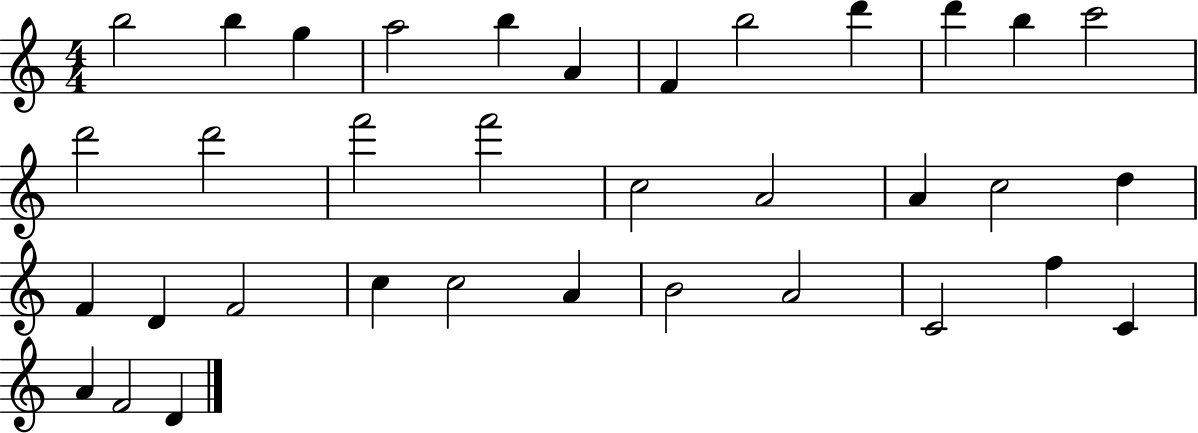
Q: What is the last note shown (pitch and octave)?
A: D4